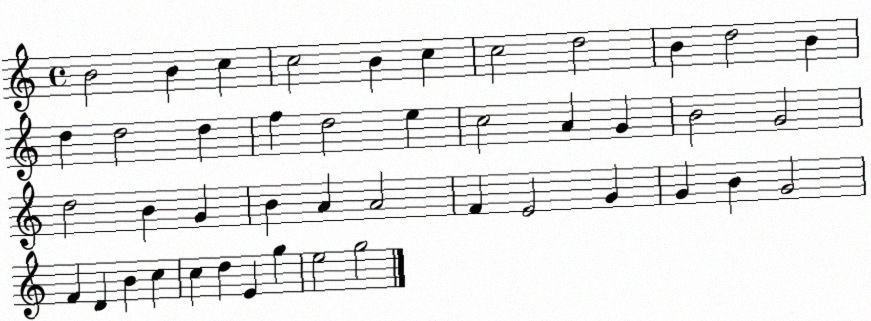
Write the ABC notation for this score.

X:1
T:
M:C
L:1/8
K:C
B4 B2 c2 | c4 B2 c2 | c4 d4 | B2 d4 B2 |
d2 d4 d2 | f2 d4 e2 | c4 A2 G2 | B4 G4 |
d4 B2 G2 | B2 A2 A4 | F2 E4 G2 | G2 B2 G4 |
F2 D2 B2 c2 | c2 d2 E2 g2 | e4 g4 |]